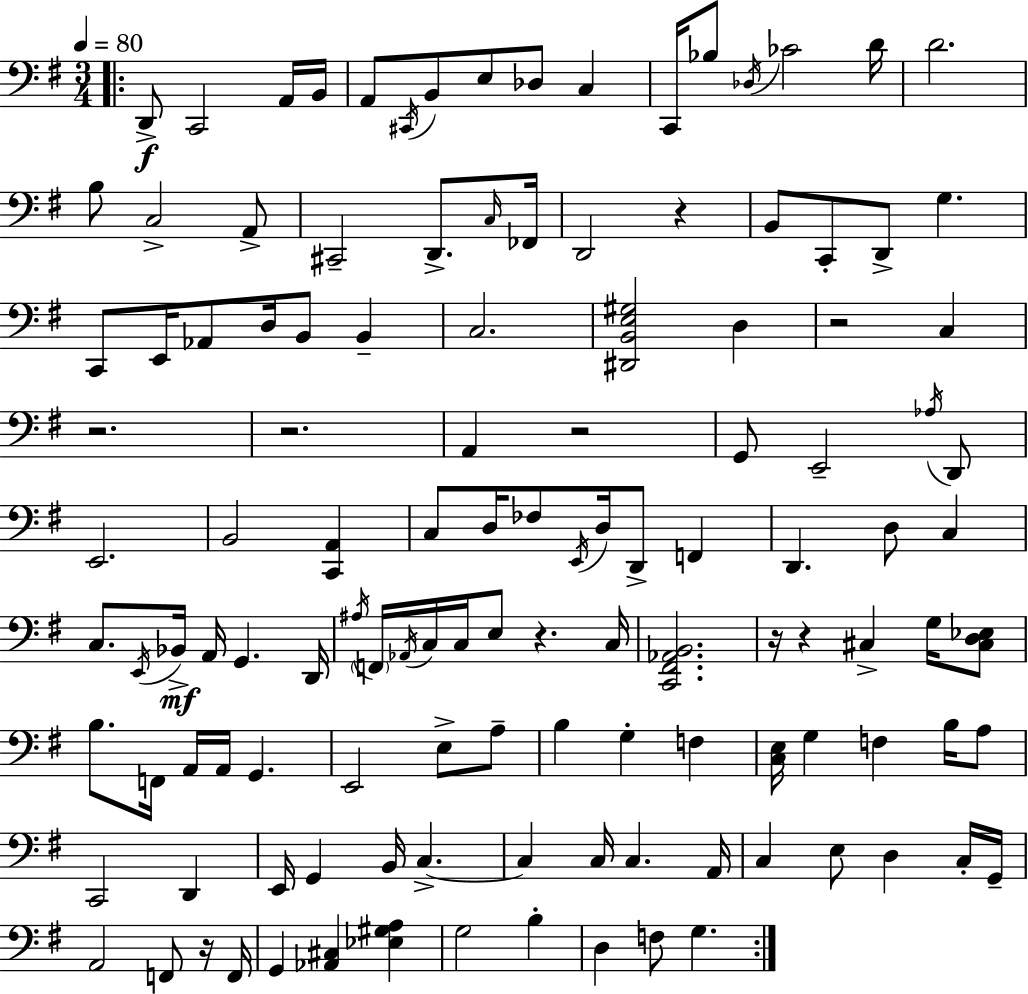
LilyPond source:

{
  \clef bass
  \numericTimeSignature
  \time 3/4
  \key g \major
  \tempo 4 = 80
  \repeat volta 2 { \bar ".|:" d,8->\f c,2 a,16 b,16 | a,8 \acciaccatura { cis,16 } b,8 e8 des8 c4 | c,16 bes8 \acciaccatura { des16 } ces'2 d'16 | d'2. | \break b8 c2-> a,8-> | cis,2-- d,8.-> \grace { c16 } fes,16 | d,2 r4 | b,8 c,8-. d,8-> g4. | \break c,8 e,16 aes,8 d16 b,8 b,4-- | c2. | <dis, b, e gis>2 d4 | r2 c4 | \break r2. | r2. | a,4 r2 | g,8 e,2-- \acciaccatura { aes16 } d,8 | \break e,2. | b,2 <c, a,>4 | c8 d16 fes8 \acciaccatura { e,16 } d16 d,8-> f,4 | d,4. d8 c4 | \break c8. \acciaccatura { e,16 }\mf bes,16-> a,16 g,4. d,16 | \acciaccatura { ais16 } \parenthesize f,16 \acciaccatura { aes,16 } c16 c16 e8 r4. c16 | <c, fis, aes, b,>2. | r16 r4 cis4-> g16 <cis d ees>8 | \break b8. f,16 a,16 a,16 g,4. | e,2 e8-> a8-- | b4 g4-. f4 | <c e>16 g4 f4 b16 a8 | \break c,2 d,4 | e,16 g,4 b,16 c4.->~ | c4 c16 c4. a,16 | c4 e8 d4 c16-. g,16-- | \break a,2 f,8 r16 f,16 | g,4 <aes, cis>4 <ees gis a>4 | g2 b4-. | d4 f8 g4. | \break }
}